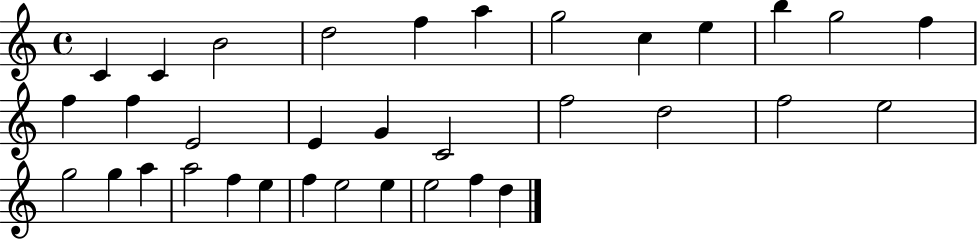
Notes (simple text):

C4/q C4/q B4/h D5/h F5/q A5/q G5/h C5/q E5/q B5/q G5/h F5/q F5/q F5/q E4/h E4/q G4/q C4/h F5/h D5/h F5/h E5/h G5/h G5/q A5/q A5/h F5/q E5/q F5/q E5/h E5/q E5/h F5/q D5/q